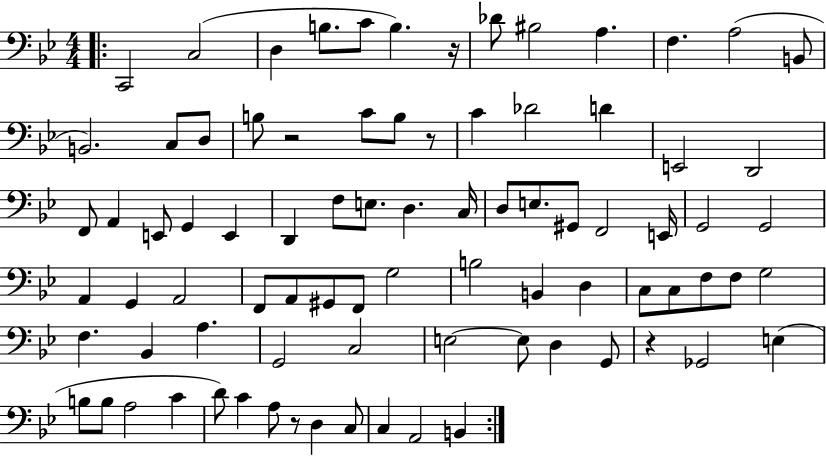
{
  \clef bass
  \numericTimeSignature
  \time 4/4
  \key bes \major
  \repeat volta 2 { \bar ".|:" c,2 c2( | d4 b8. c'8 b4.) r16 | des'8 bis2 a4. | f4. a2( b,8 | \break b,2.) c8 d8 | b8 r2 c'8 b8 r8 | c'4 des'2 d'4 | e,2 d,2 | \break f,8 a,4 e,8 g,4 e,4 | d,4 f8 e8. d4. c16 | d8 e8. gis,8 f,2 e,16 | g,2 g,2 | \break a,4 g,4 a,2 | f,8 a,8 gis,8 f,8 g2 | b2 b,4 d4 | c8 c8 f8 f8 g2 | \break f4. bes,4 a4. | g,2 c2 | e2~ e8 d4 g,8 | r4 ges,2 e4( | \break b8 b8 a2 c'4 | d'8) c'4 a8 r8 d4 c8 | c4 a,2 b,4 | }
}